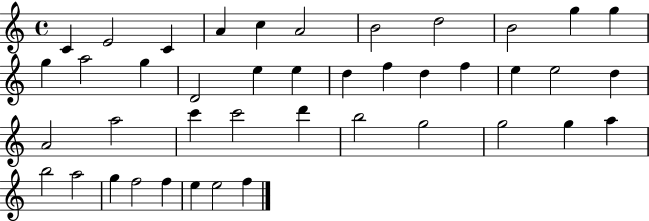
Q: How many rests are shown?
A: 0